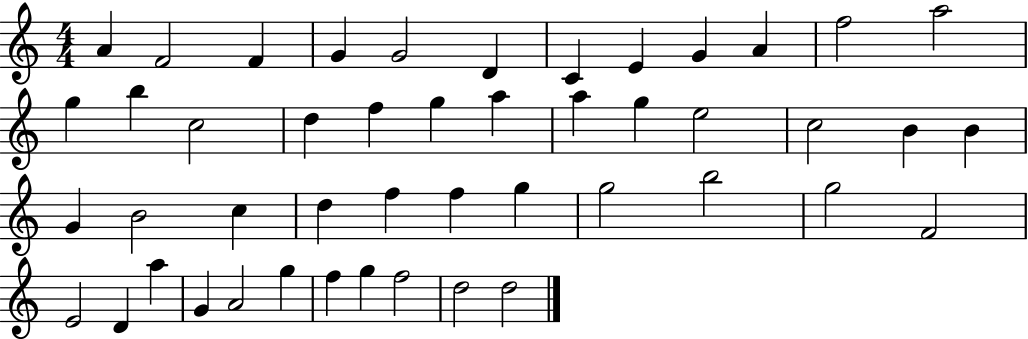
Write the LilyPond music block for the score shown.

{
  \clef treble
  \numericTimeSignature
  \time 4/4
  \key c \major
  a'4 f'2 f'4 | g'4 g'2 d'4 | c'4 e'4 g'4 a'4 | f''2 a''2 | \break g''4 b''4 c''2 | d''4 f''4 g''4 a''4 | a''4 g''4 e''2 | c''2 b'4 b'4 | \break g'4 b'2 c''4 | d''4 f''4 f''4 g''4 | g''2 b''2 | g''2 f'2 | \break e'2 d'4 a''4 | g'4 a'2 g''4 | f''4 g''4 f''2 | d''2 d''2 | \break \bar "|."
}